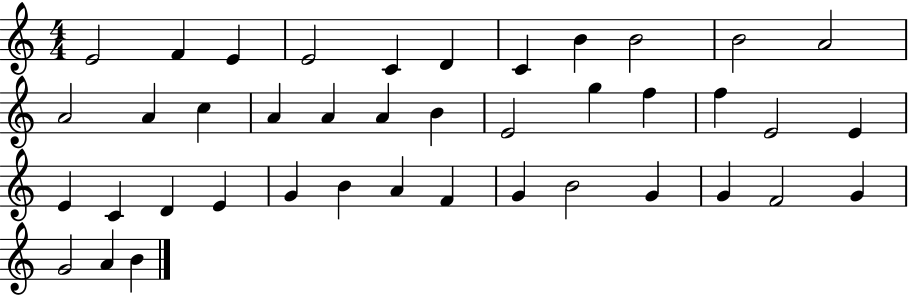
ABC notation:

X:1
T:
M:4/4
L:1/8
K:C
E4 F2 E2 | E4 C2 D2 | C2 B2 B4 | B4 A4 |
A4 A2 c2 | A2 A2 A2 B2 | E4 g2 f2 | f2 E4 E2 |
E2 C2 D2 E2 | G2 B2 A2 F2 | G2 B4 G2 | G2 F4 G2 |
G4 A2 B2 |]